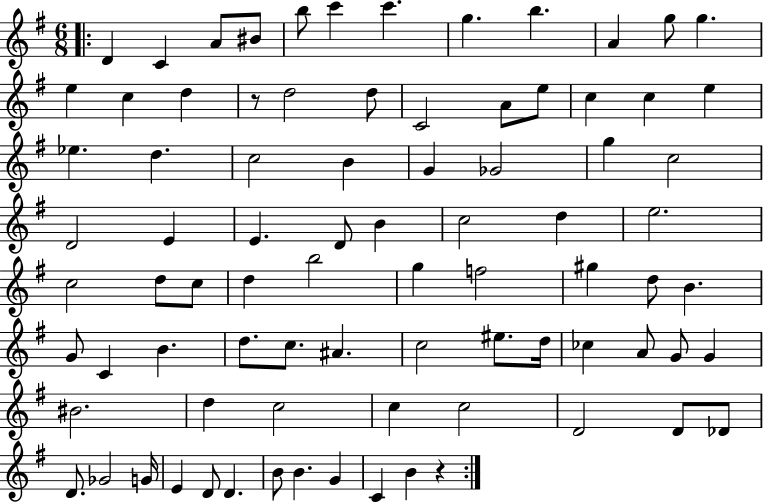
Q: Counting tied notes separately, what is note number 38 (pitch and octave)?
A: D5